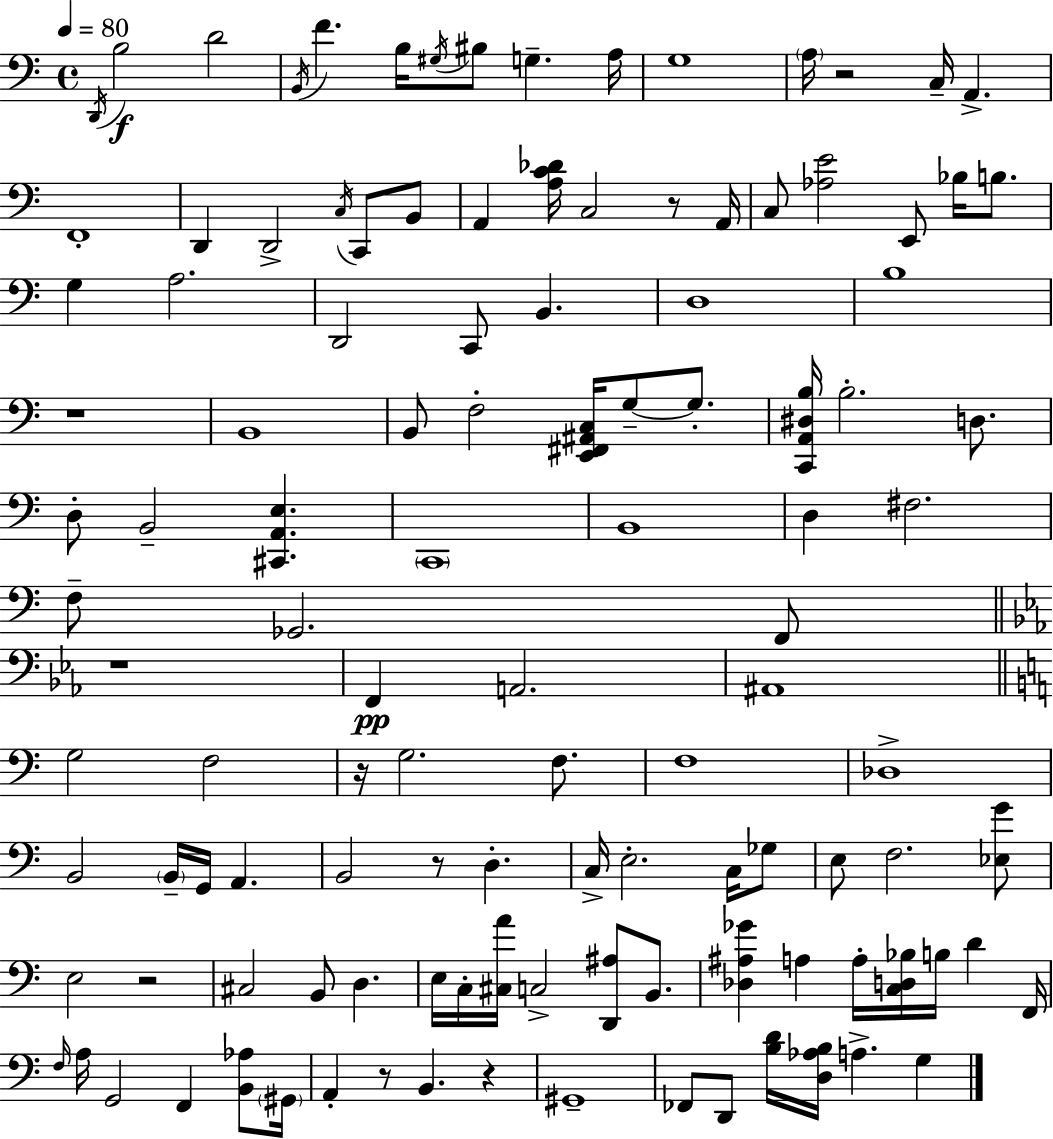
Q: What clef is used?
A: bass